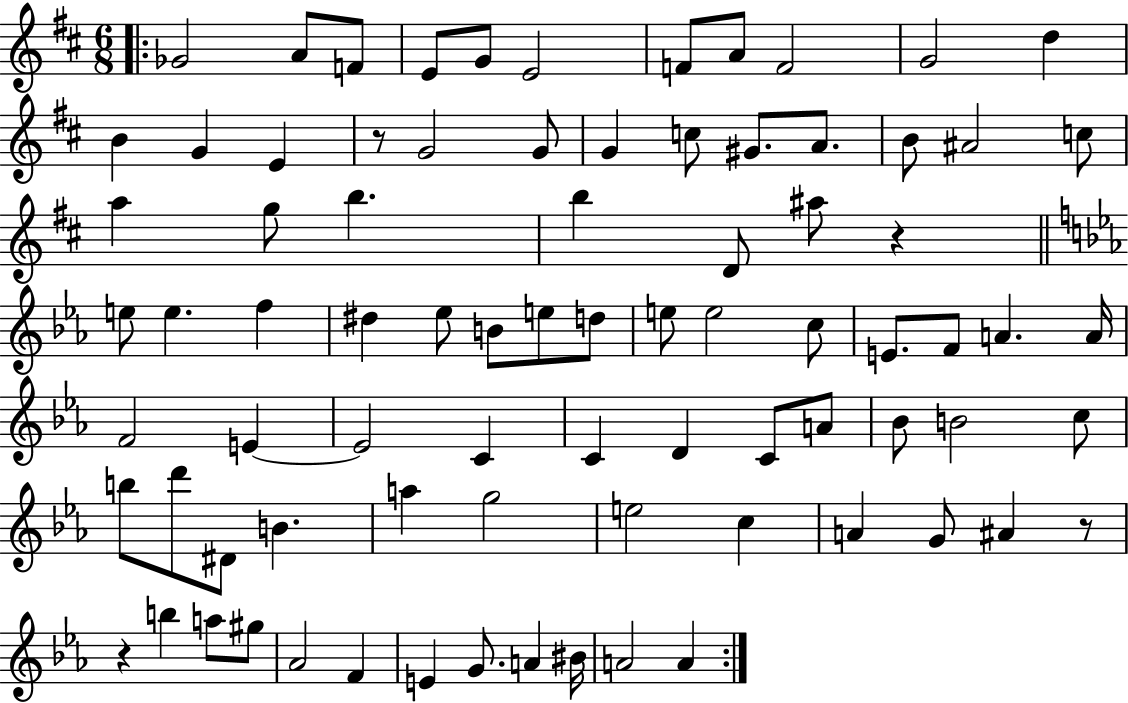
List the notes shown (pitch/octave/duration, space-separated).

Gb4/h A4/e F4/e E4/e G4/e E4/h F4/e A4/e F4/h G4/h D5/q B4/q G4/q E4/q R/e G4/h G4/e G4/q C5/e G#4/e. A4/e. B4/e A#4/h C5/e A5/q G5/e B5/q. B5/q D4/e A#5/e R/q E5/e E5/q. F5/q D#5/q Eb5/e B4/e E5/e D5/e E5/e E5/h C5/e E4/e. F4/e A4/q. A4/s F4/h E4/q E4/h C4/q C4/q D4/q C4/e A4/e Bb4/e B4/h C5/e B5/e D6/e D#4/e B4/q. A5/q G5/h E5/h C5/q A4/q G4/e A#4/q R/e R/q B5/q A5/e G#5/e Ab4/h F4/q E4/q G4/e. A4/q B#4/s A4/h A4/q